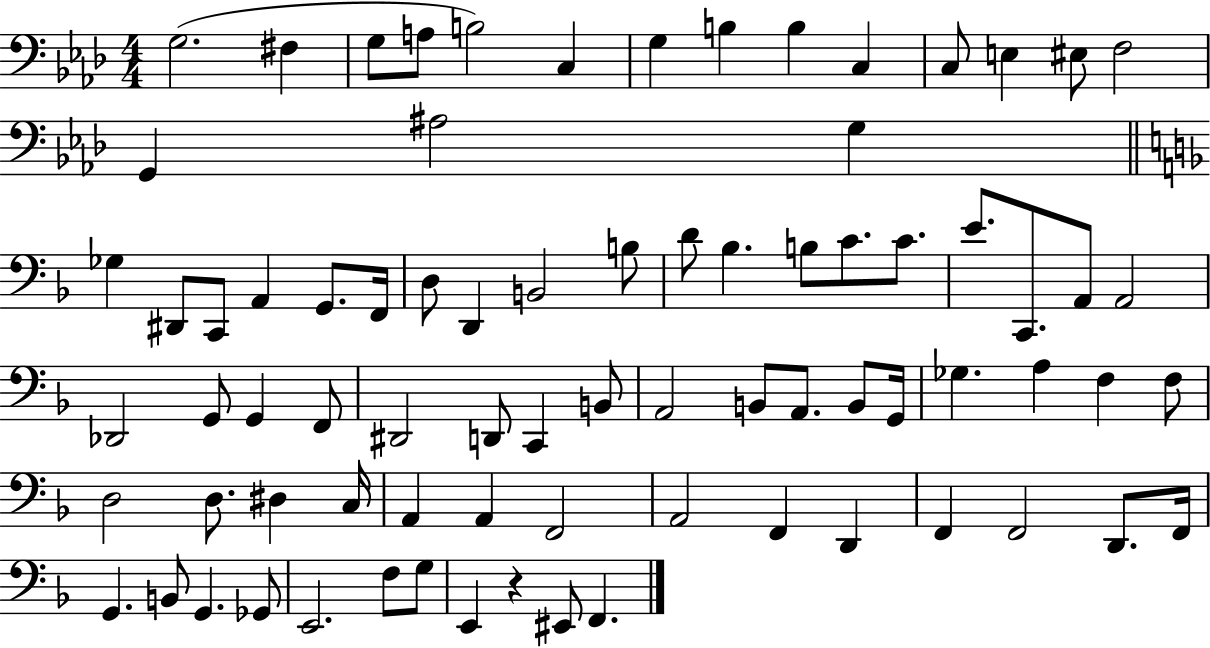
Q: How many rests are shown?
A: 1